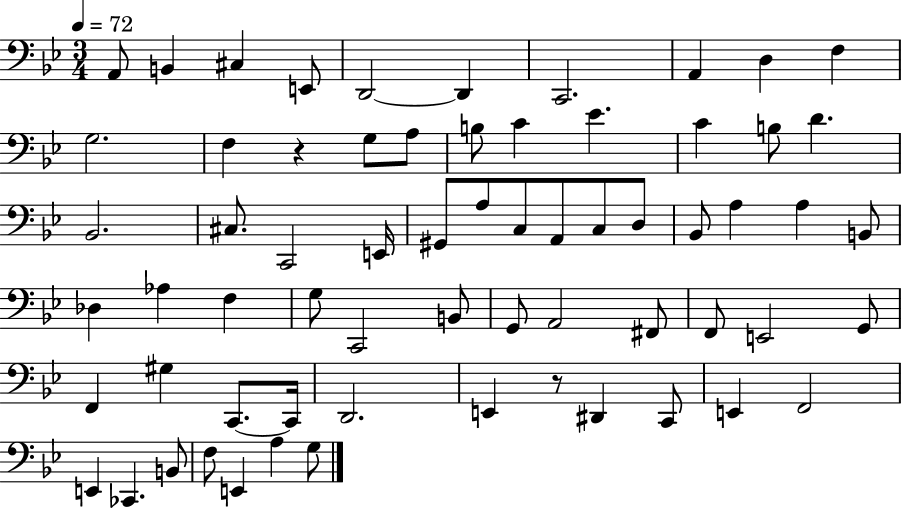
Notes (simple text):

A2/e B2/q C#3/q E2/e D2/h D2/q C2/h. A2/q D3/q F3/q G3/h. F3/q R/q G3/e A3/e B3/e C4/q Eb4/q. C4/q B3/e D4/q. Bb2/h. C#3/e. C2/h E2/s G#2/e A3/e C3/e A2/e C3/e D3/e Bb2/e A3/q A3/q B2/e Db3/q Ab3/q F3/q G3/e C2/h B2/e G2/e A2/h F#2/e F2/e E2/h G2/e F2/q G#3/q C2/e. C2/s D2/h. E2/q R/e D#2/q C2/e E2/q F2/h E2/q Cb2/q. B2/e F3/e E2/q A3/q G3/e